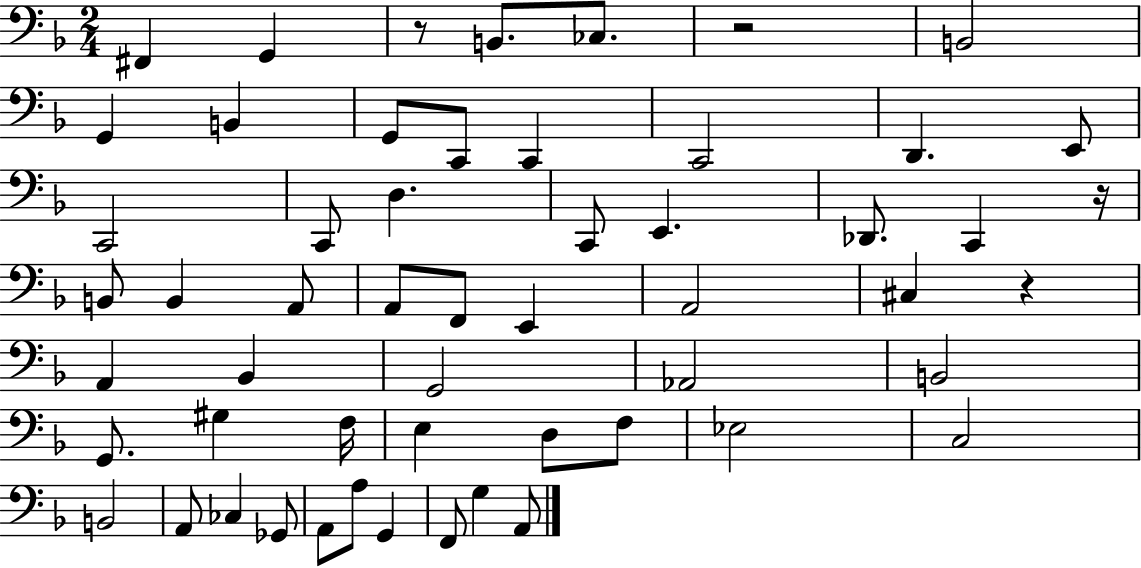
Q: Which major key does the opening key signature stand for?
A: F major